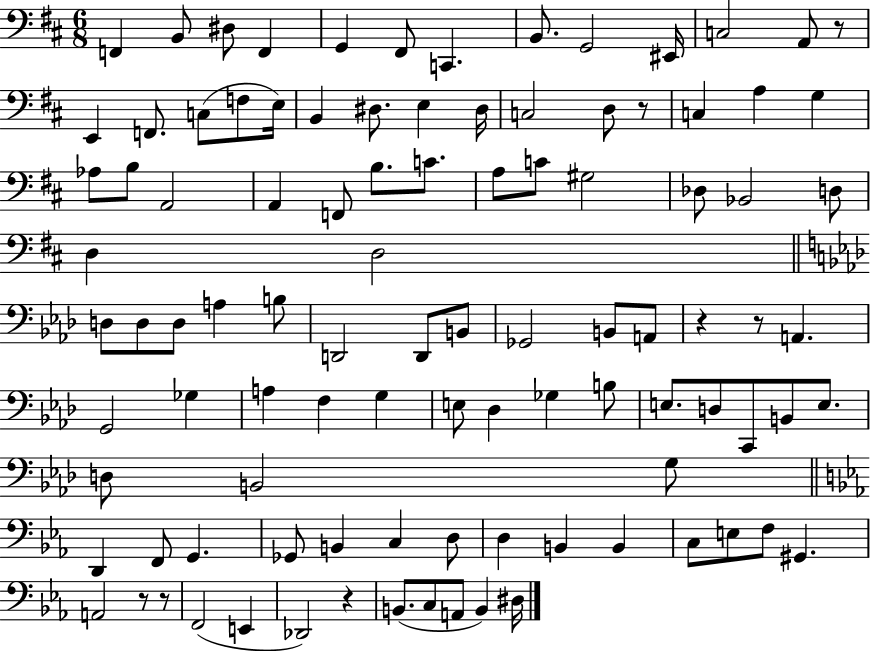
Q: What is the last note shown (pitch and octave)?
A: D#3